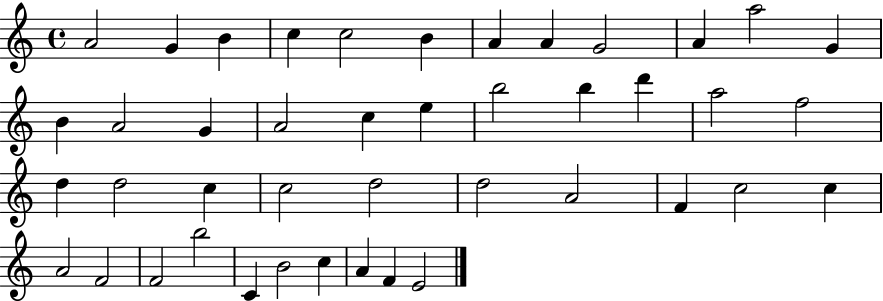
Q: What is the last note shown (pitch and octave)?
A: E4